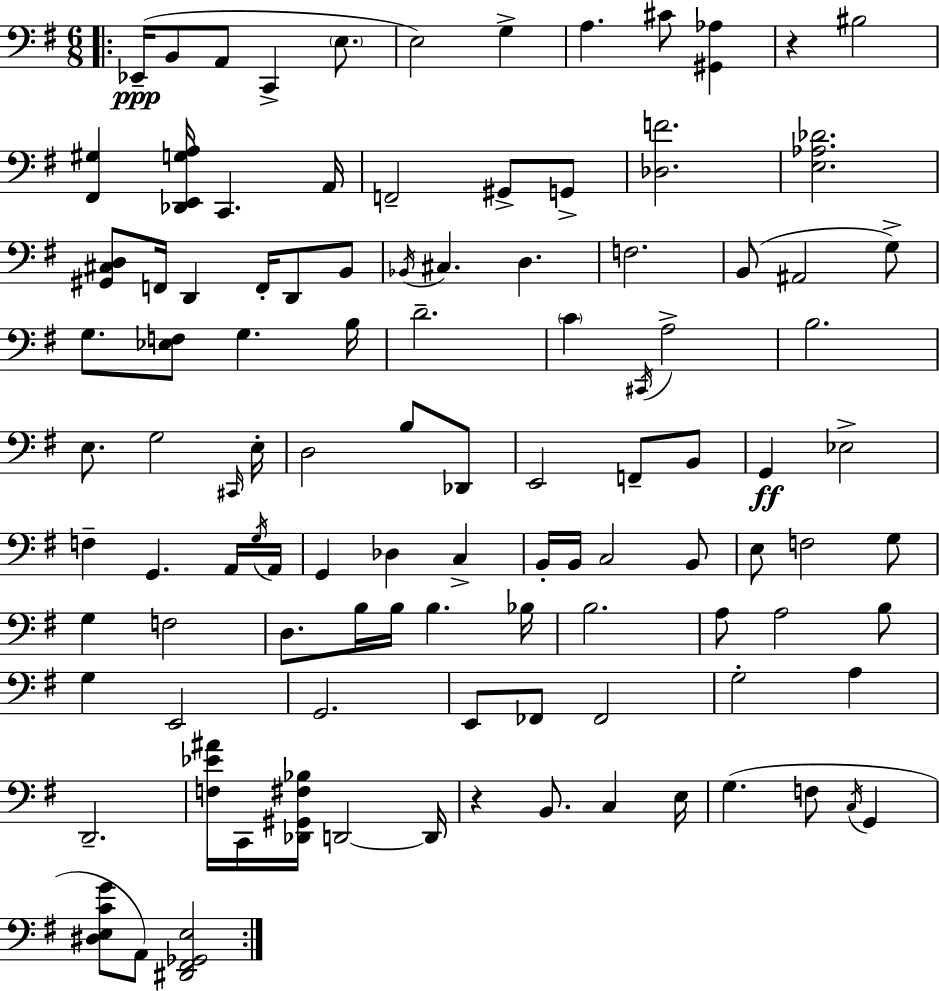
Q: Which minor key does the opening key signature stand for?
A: E minor